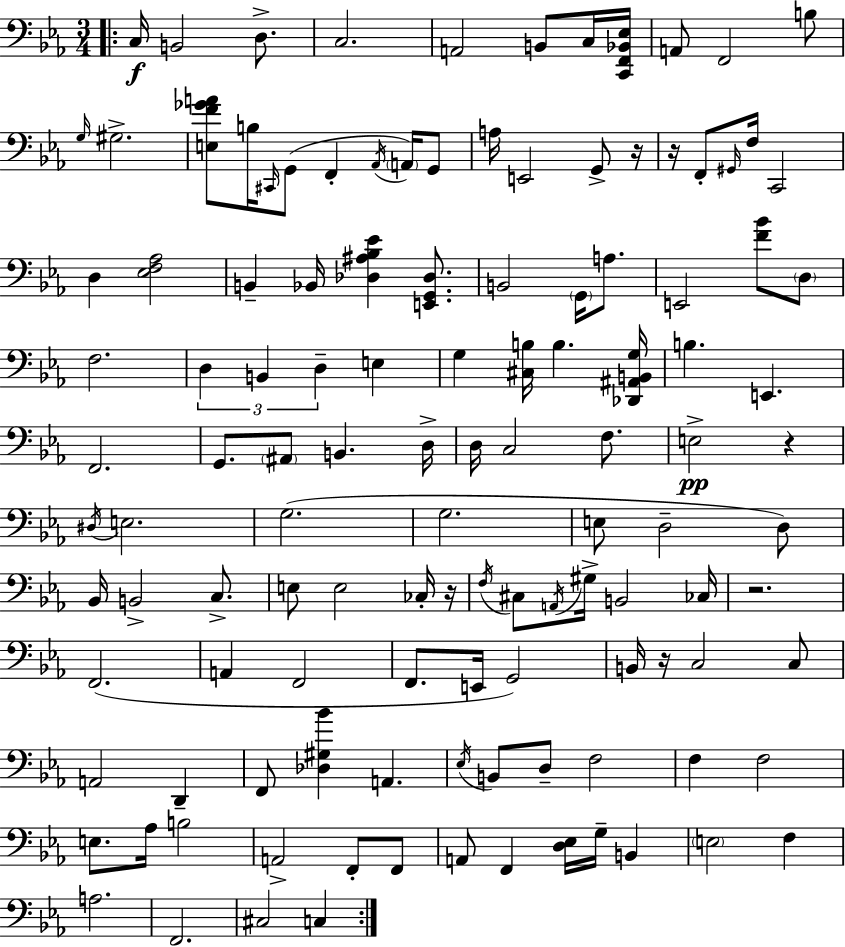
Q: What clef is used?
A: bass